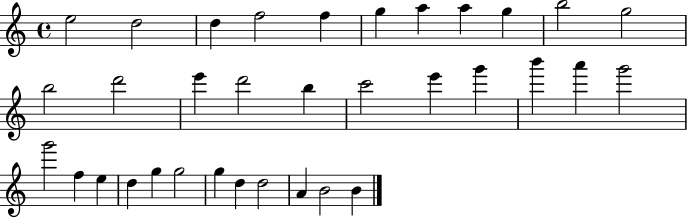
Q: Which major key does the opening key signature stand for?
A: C major